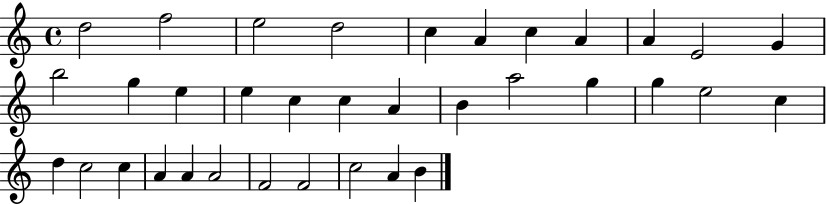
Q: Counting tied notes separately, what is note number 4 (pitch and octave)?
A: D5